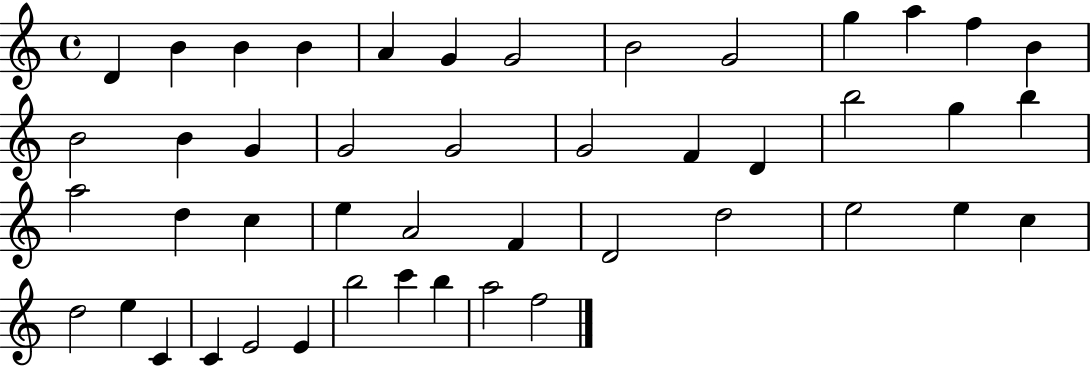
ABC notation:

X:1
T:
M:C
L:1/8
K:C
D2 B2 B2 B2 | A2 G2 G4 | B4 G4 | g2 a2 f2 B2 |
B4 B2 G2 | G4 G4 | G4 F2 D2 | b4 g2 b2 |
a4 d2 c2 | e2 A4 F2 | D4 d4 | e4 e2 c2 |
d4 e2 C2 | C2 E4 E2 | b4 c'2 b2 | a4 f4 |]